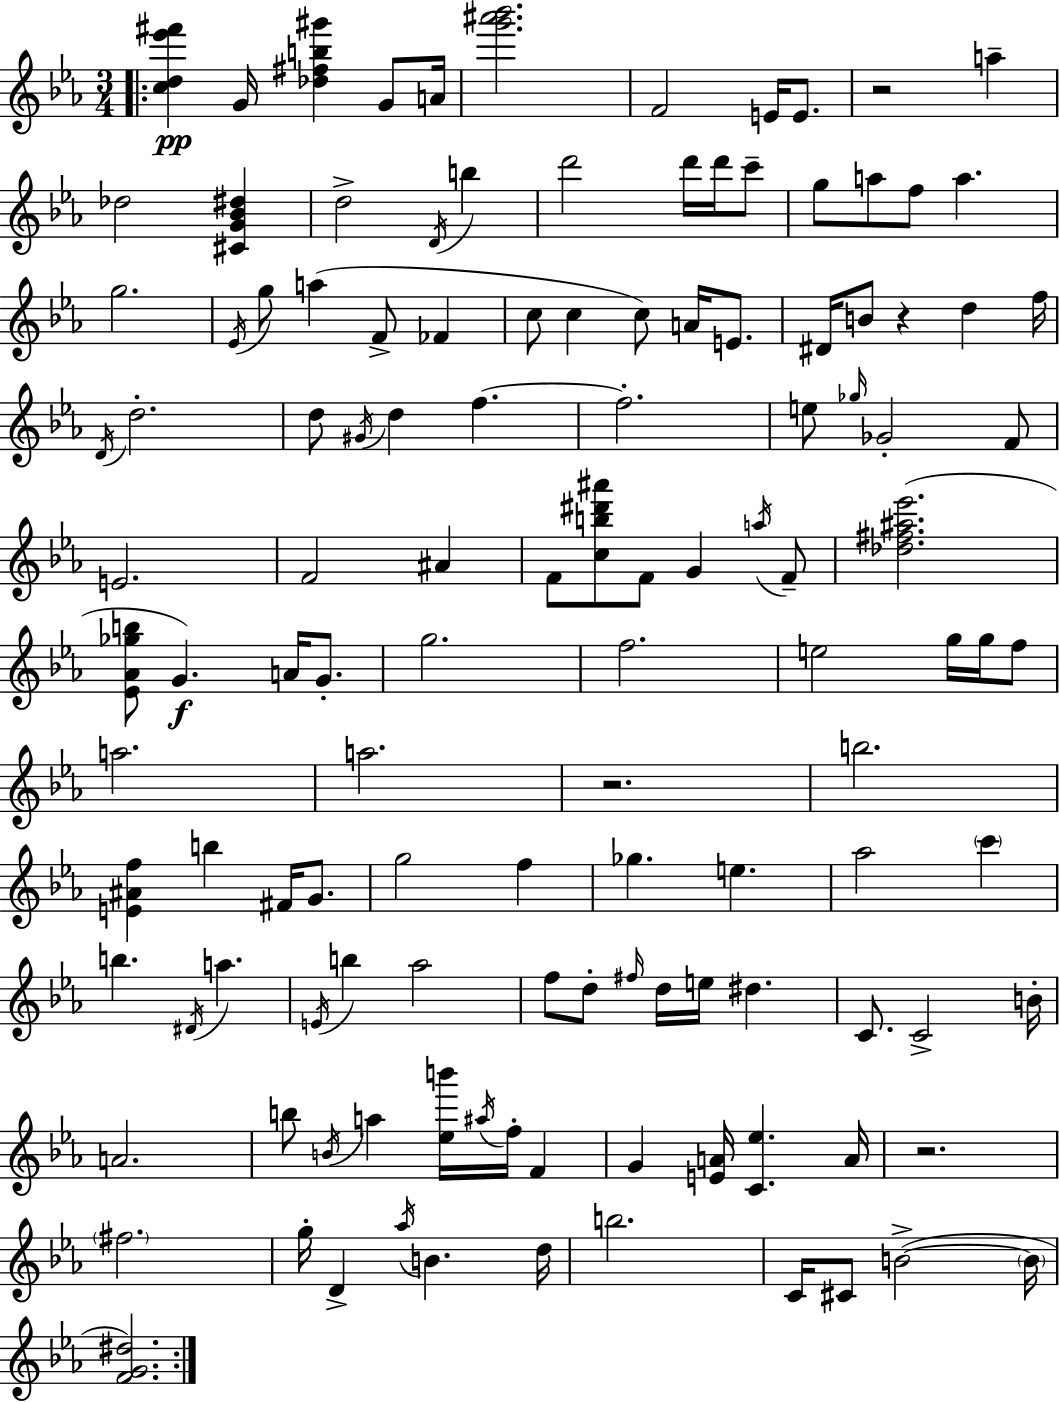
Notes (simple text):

[C5,D5,Eb6,F#6]/q G4/s [Db5,F#5,B5,G#6]/q G4/e A4/s [G6,A#6,Bb6]/h. F4/h E4/s E4/e. R/h A5/q Db5/h [C#4,G4,Bb4,D#5]/q D5/h {D4/s} B5/q D6/h D6/s D6/s C6/e G5/e A5/e F5/e A5/q. G5/h. {Eb4/s} G5/e A5/q F4/e Fb4/q C5/e C5/q C5/e A4/s E4/e. D#4/s B4/e R/q D5/q F5/s {D4/s} D5/h. D5/e {G#4/s} D5/q F5/q. F5/h. E5/e {Gb5/s} Gb4/h F4/e E4/h. F4/h A#4/q F4/e [C5,B5,D#6,A#6]/e F4/e G4/q {A5/s} F4/e [Db5,F#5,A#5,Eb6]/h. [Eb4,Ab4,Gb5,B5]/e G4/q. A4/s G4/e. G5/h. F5/h. E5/h G5/s G5/s F5/e A5/h. A5/h. R/h. B5/h. [E4,A#4,F5]/q B5/q F#4/s G4/e. G5/h F5/q Gb5/q. E5/q. Ab5/h C6/q B5/q. {D#4/s} A5/q. {E4/s} B5/q Ab5/h F5/e D5/e {F#5/s} D5/s E5/s D#5/q. C4/e. C4/h B4/s A4/h. B5/e {B4/s} A5/q [Eb5,B6]/s {A#5/s} F5/s F4/q G4/q [E4,A4]/s [C4,Eb5]/q. A4/s R/h. F#5/h. G5/s D4/q {Ab5/s} B4/q. D5/s B5/h. C4/s C#4/e B4/h B4/s [F4,G4,D#5]/h.